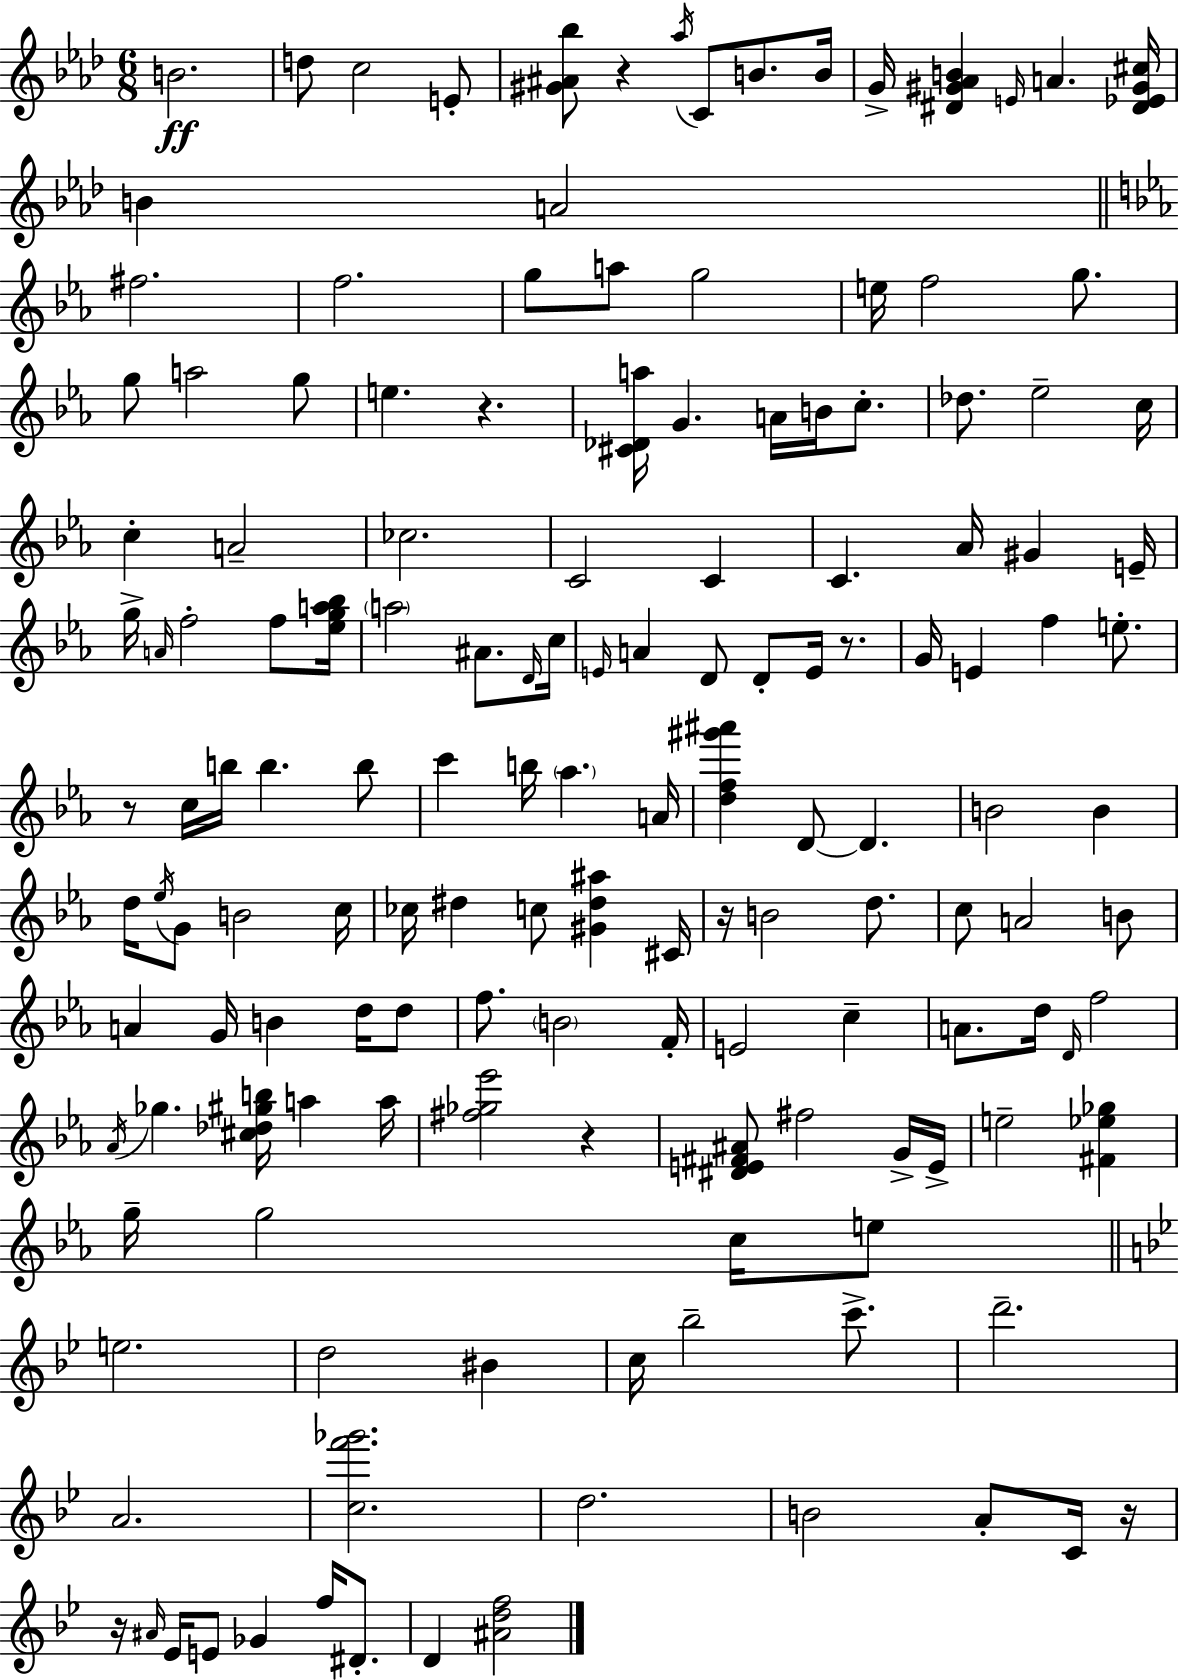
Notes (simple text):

B4/h. D5/e C5/h E4/e [G#4,A#4,Bb5]/e R/q {Ab5/s} C4/e B4/e. B4/s G4/s [D#4,G#4,Ab4,B4]/q {E4/s} A4/q. [D#4,Eb4,G#4,C#5]/s B4/q A4/h F#5/h. F5/h. G5/e A5/e G5/h E5/s F5/h G5/e. G5/e A5/h G5/e E5/q. R/q. [C#4,Db4,A5]/s G4/q. A4/s B4/s C5/e. Db5/e. Eb5/h C5/s C5/q A4/h Cb5/h. C4/h C4/q C4/q. Ab4/s G#4/q E4/s G5/s {A4/s} F5/h F5/e [Eb5,G5,A5,Bb5]/s A5/h A#4/e. {D4/s} C5/s {E4/s} A4/q D4/e D4/e E4/s R/e. G4/s E4/q F5/q E5/e. R/e C5/s B5/s B5/q. B5/e C6/q B5/s Ab5/q. A4/s [D5,F5,G#6,A#6]/q D4/e D4/q. B4/h B4/q D5/s {Eb5/s} G4/e B4/h C5/s Cb5/s D#5/q C5/e [G#4,D#5,A#5]/q C#4/s R/s B4/h D5/e. C5/e A4/h B4/e A4/q G4/s B4/q D5/s D5/e F5/e. B4/h F4/s E4/h C5/q A4/e. D5/s {D4/s} F5/h {Ab4/s} Gb5/q. [C#5,Db5,G#5,B5]/s A5/q A5/s [F#5,Gb5,Eb6]/h R/q [D#4,E4,F#4,A#4]/e F#5/h G4/s E4/s E5/h [F#4,Eb5,Gb5]/q G5/s G5/h C5/s E5/e E5/h. D5/h B#4/q C5/s Bb5/h C6/e. D6/h. A4/h. [C5,F6,Gb6]/h. D5/h. B4/h A4/e C4/s R/s R/s {A#4/s} Eb4/s E4/e Gb4/q F5/s D#4/e. D4/q [A#4,D5,F5]/h